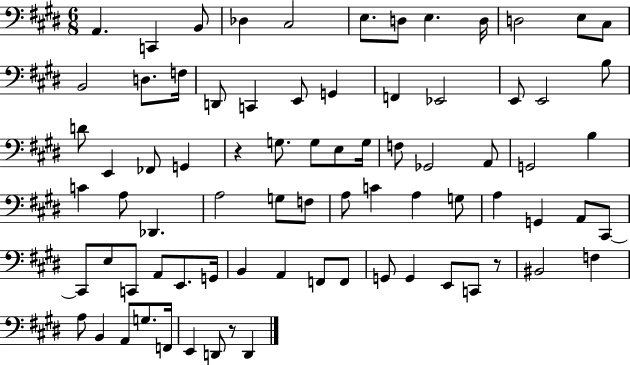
{
  \clef bass
  \numericTimeSignature
  \time 6/8
  \key e \major
  a,4. c,4 b,8 | des4 cis2 | e8. d8 e4. d16 | d2 e8 cis8 | \break b,2 d8. f16 | d,8 c,4 e,8 g,4 | f,4 ees,2 | e,8 e,2 b8 | \break d'8 e,4 fes,8 g,4 | r4 g8. g8 e8 g16 | f8 ges,2 a,8 | g,2 b4 | \break c'4 a8 des,4. | a2 g8 f8 | a8 c'4 a4 g8 | a4 g,4 a,8 cis,8~ | \break cis,8 e8 c,8 a,8 e,8. g,16 | b,4 a,4 f,8 f,8 | g,8 g,4 e,8 c,8 r8 | bis,2 f4 | \break a8 b,4 a,8 g8. f,16 | e,4 d,8 r8 d,4 | \bar "|."
}